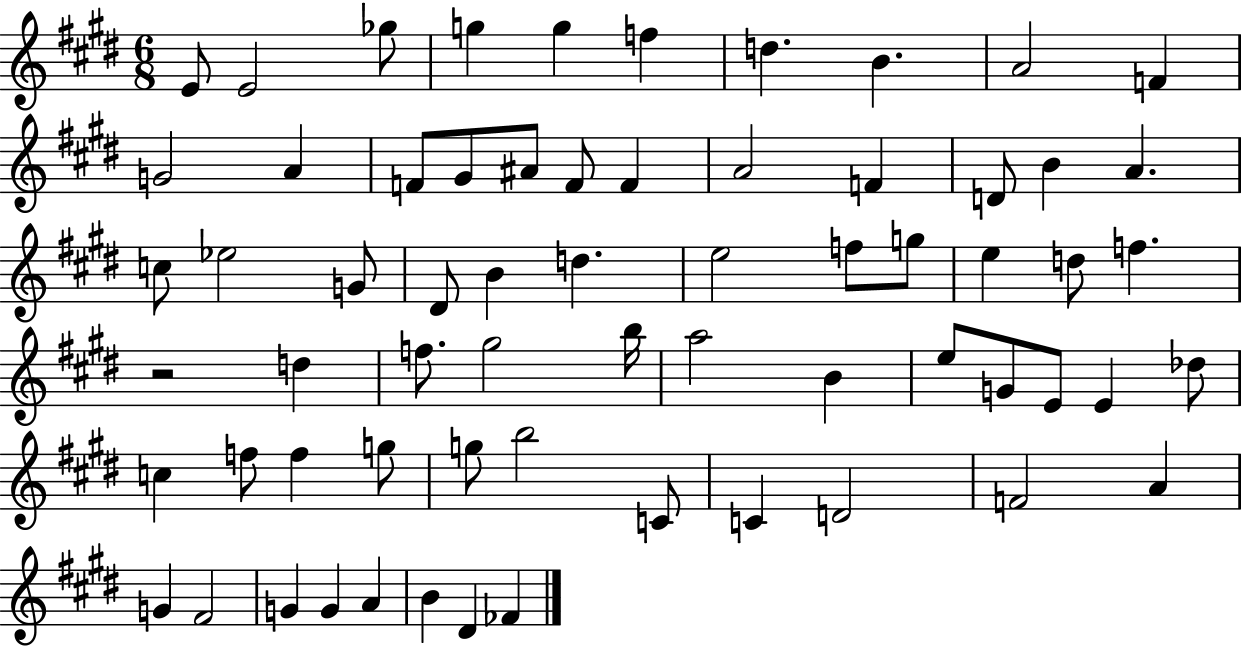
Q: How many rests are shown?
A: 1